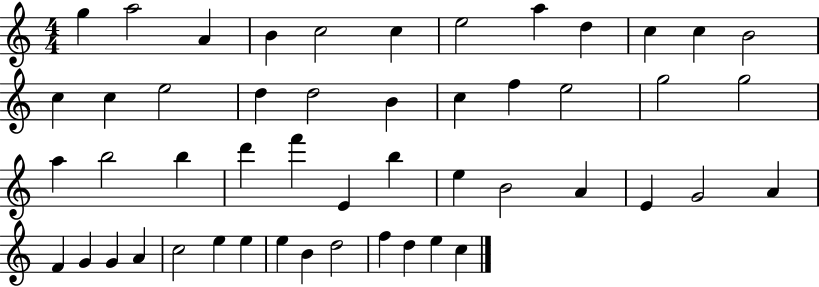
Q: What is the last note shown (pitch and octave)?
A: C5